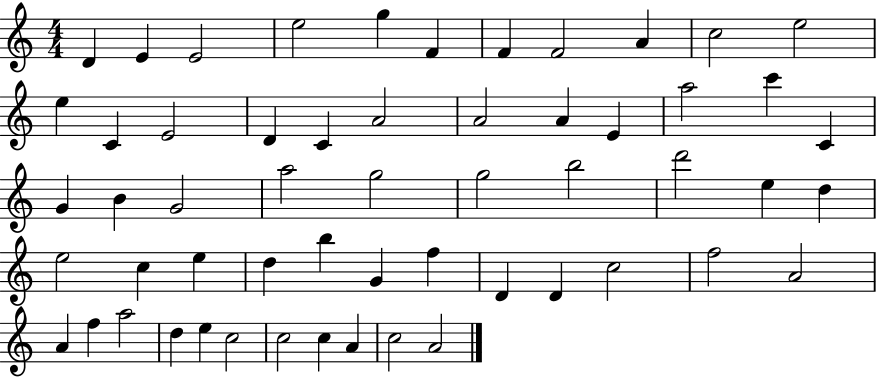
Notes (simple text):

D4/q E4/q E4/h E5/h G5/q F4/q F4/q F4/h A4/q C5/h E5/h E5/q C4/q E4/h D4/q C4/q A4/h A4/h A4/q E4/q A5/h C6/q C4/q G4/q B4/q G4/h A5/h G5/h G5/h B5/h D6/h E5/q D5/q E5/h C5/q E5/q D5/q B5/q G4/q F5/q D4/q D4/q C5/h F5/h A4/h A4/q F5/q A5/h D5/q E5/q C5/h C5/h C5/q A4/q C5/h A4/h